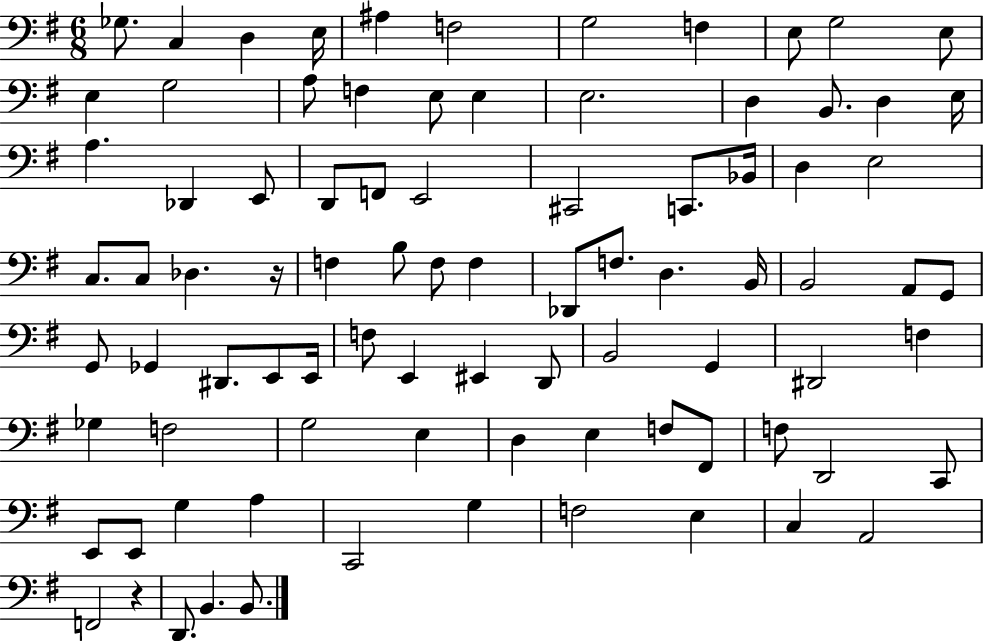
X:1
T:
M:6/8
L:1/8
K:G clef=bass
_G,3/2 C,2 D,2 E,/2 | ^A,2 =F,4 | G,4 =F,2 | E, G,4 E, |
E,2 G,4 | A, =F,2 E, E,2 | E,6 | D,2 B,,3/2 D,2 E,/2 |
A,3 _D,,2 E,, | D,, =F,, E,,4 | ^C,,4 =C,,3/2 _B,,/2 | D,2 E,4 |
C,3/2 C, _D,3 z/2 | =F,2 B, =F, =F,2 | _D,, =F,3/2 =D,3 B,,/2 | B,,4 A,, G,, |
G,, _G,,2 ^D,,3/2 E,, E,,/2 | =F, E,,2 ^E,,2 D,, | B,,4 G,,2 | ^D,,4 =F,2 |
_G,2 =F,4 | G,4 E,2 | D,2 E,2 =F, ^F,, | =F, D,,4 C,, |
E,, E,, G,2 A,2 | C,,4 G,2 | =F,4 E,2 | C,2 A,,4 |
=F,,4 z2 | D,,3/2 B,,3 B,,3/2 |]